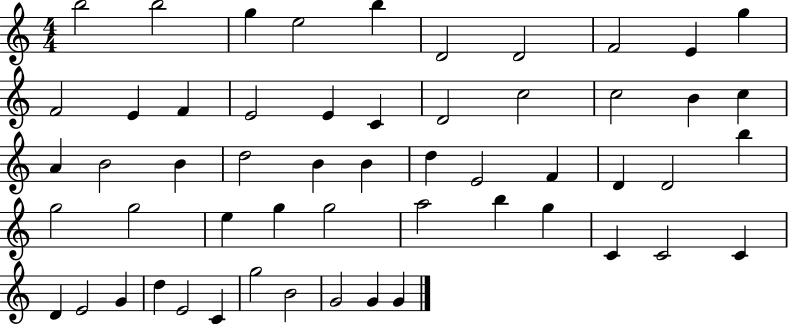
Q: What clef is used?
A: treble